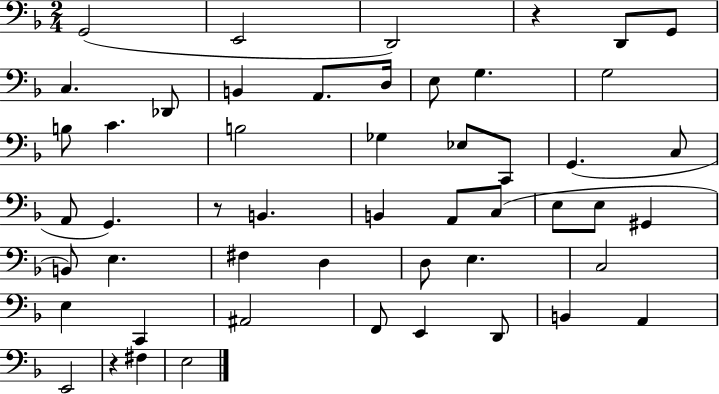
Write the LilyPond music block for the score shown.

{
  \clef bass
  \numericTimeSignature
  \time 2/4
  \key f \major
  g,2( | e,2 | d,2) | r4 d,8 g,8 | \break c4. des,8 | b,4 a,8. d16 | e8 g4. | g2 | \break b8 c'4. | b2 | ges4 ees8 c,8 | g,4.( c8 | \break a,8 g,4.) | r8 b,4. | b,4 a,8 c8( | e8 e8 gis,4 | \break b,8) e4. | fis4 d4 | d8 e4. | c2 | \break e4 c,4 | ais,2 | f,8 e,4 d,8 | b,4 a,4 | \break e,2 | r4 fis4 | e2 | \bar "|."
}